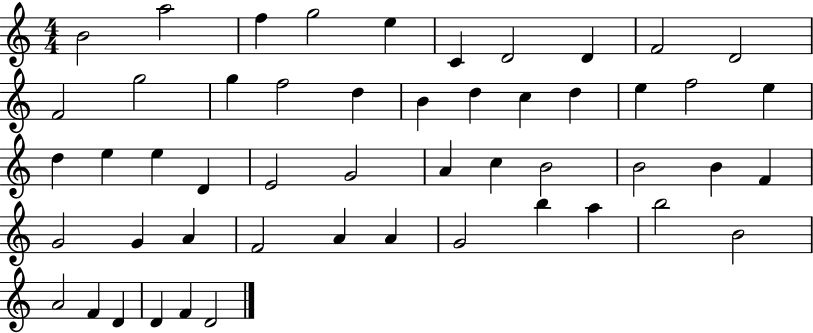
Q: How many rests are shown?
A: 0